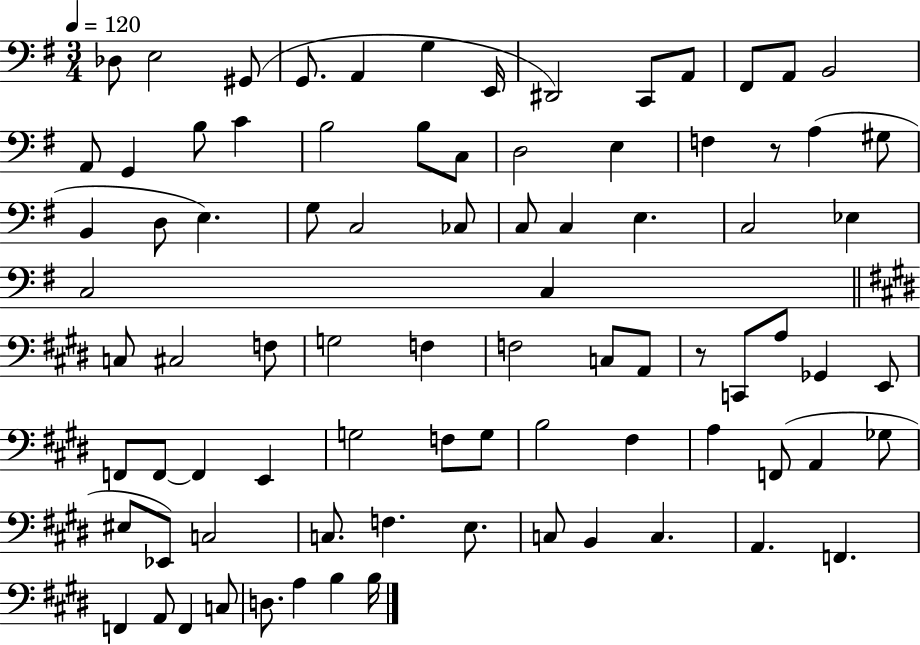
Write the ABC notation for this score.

X:1
T:
M:3/4
L:1/8
Q:1/4=120
K:G clef=bass
_D, E,4 (^G,, | G,,3/2 A,,2 G,2 E,,/2 | ^D,,4) C,, A,, | F,, A,, B,,4 |
A,, G,,2 B, C2 | B,4 B, C, | D,4 E,2 | =F,2 z (A,2 ^G, |
B,,2 D, E,3) | G, C,4 _C, | C, C,2 E,3 | C,4 _E,2 |
C,4 C,2 ||
K:E clef=bass
=C, ^C,4 =F, | =G,4 =F,2 | =F,4 =C, A,, | z =C,, A, _G,,2 E,, |
=F,, =F,,- =F,,2 E,,2 | =G,4 =F, =G, | B,4 F,2 | A,2 (=F,, A,,2 _G, |
^E, _E,,) =C,4 | =C,3/2 =F,3 E,3/2 | =C, B,,2 =C,3 | A,,3 =F,,3 |
=F,,2 A,, =F,,2 =C, | =D,3/2 A,2 B,2 B,/2 |]